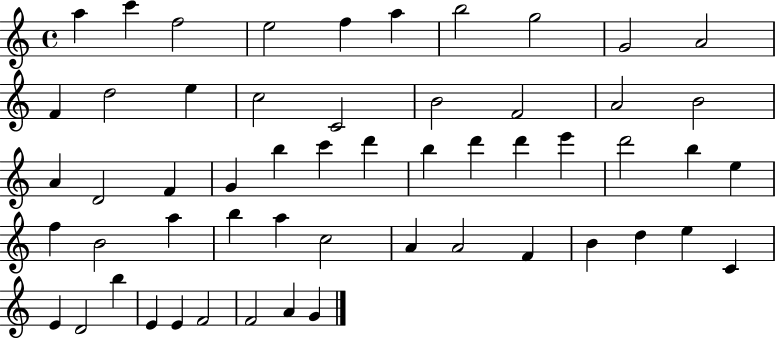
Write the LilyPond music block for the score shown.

{
  \clef treble
  \time 4/4
  \defaultTimeSignature
  \key c \major
  a''4 c'''4 f''2 | e''2 f''4 a''4 | b''2 g''2 | g'2 a'2 | \break f'4 d''2 e''4 | c''2 c'2 | b'2 f'2 | a'2 b'2 | \break a'4 d'2 f'4 | g'4 b''4 c'''4 d'''4 | b''4 d'''4 d'''4 e'''4 | d'''2 b''4 e''4 | \break f''4 b'2 a''4 | b''4 a''4 c''2 | a'4 a'2 f'4 | b'4 d''4 e''4 c'4 | \break e'4 d'2 b''4 | e'4 e'4 f'2 | f'2 a'4 g'4 | \bar "|."
}